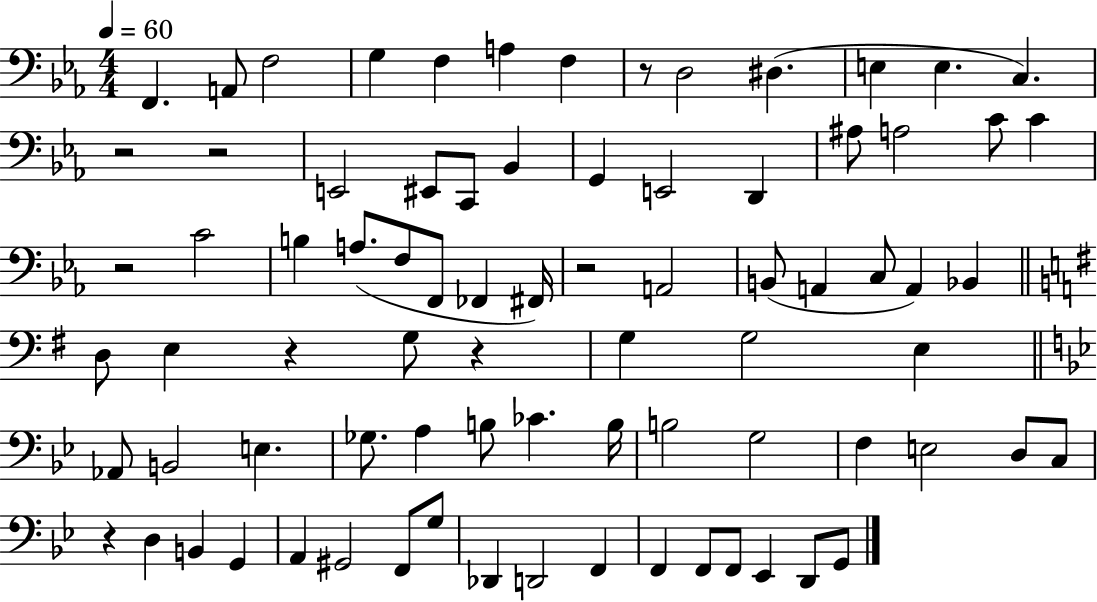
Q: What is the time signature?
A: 4/4